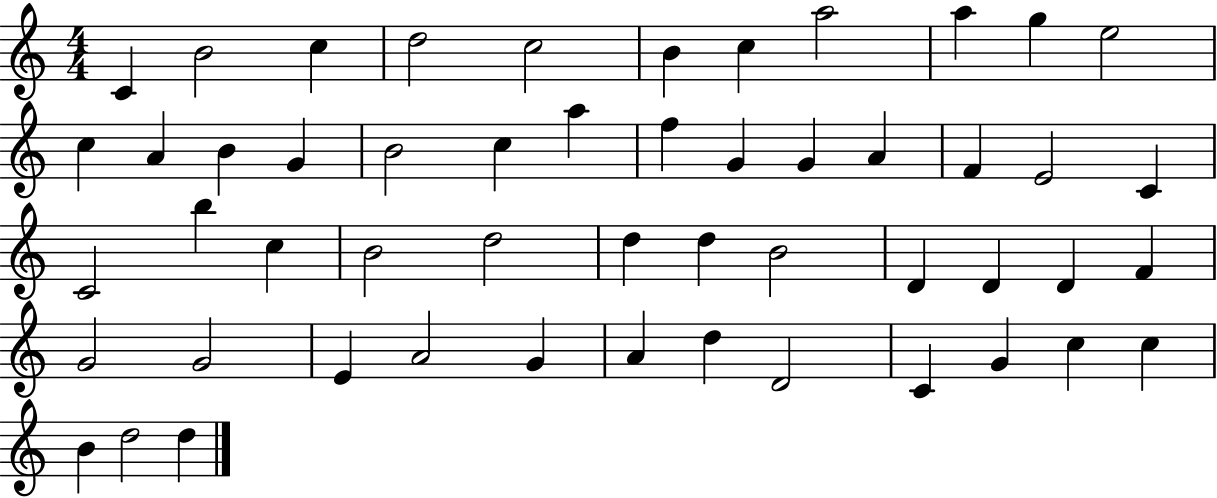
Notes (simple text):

C4/q B4/h C5/q D5/h C5/h B4/q C5/q A5/h A5/q G5/q E5/h C5/q A4/q B4/q G4/q B4/h C5/q A5/q F5/q G4/q G4/q A4/q F4/q E4/h C4/q C4/h B5/q C5/q B4/h D5/h D5/q D5/q B4/h D4/q D4/q D4/q F4/q G4/h G4/h E4/q A4/h G4/q A4/q D5/q D4/h C4/q G4/q C5/q C5/q B4/q D5/h D5/q